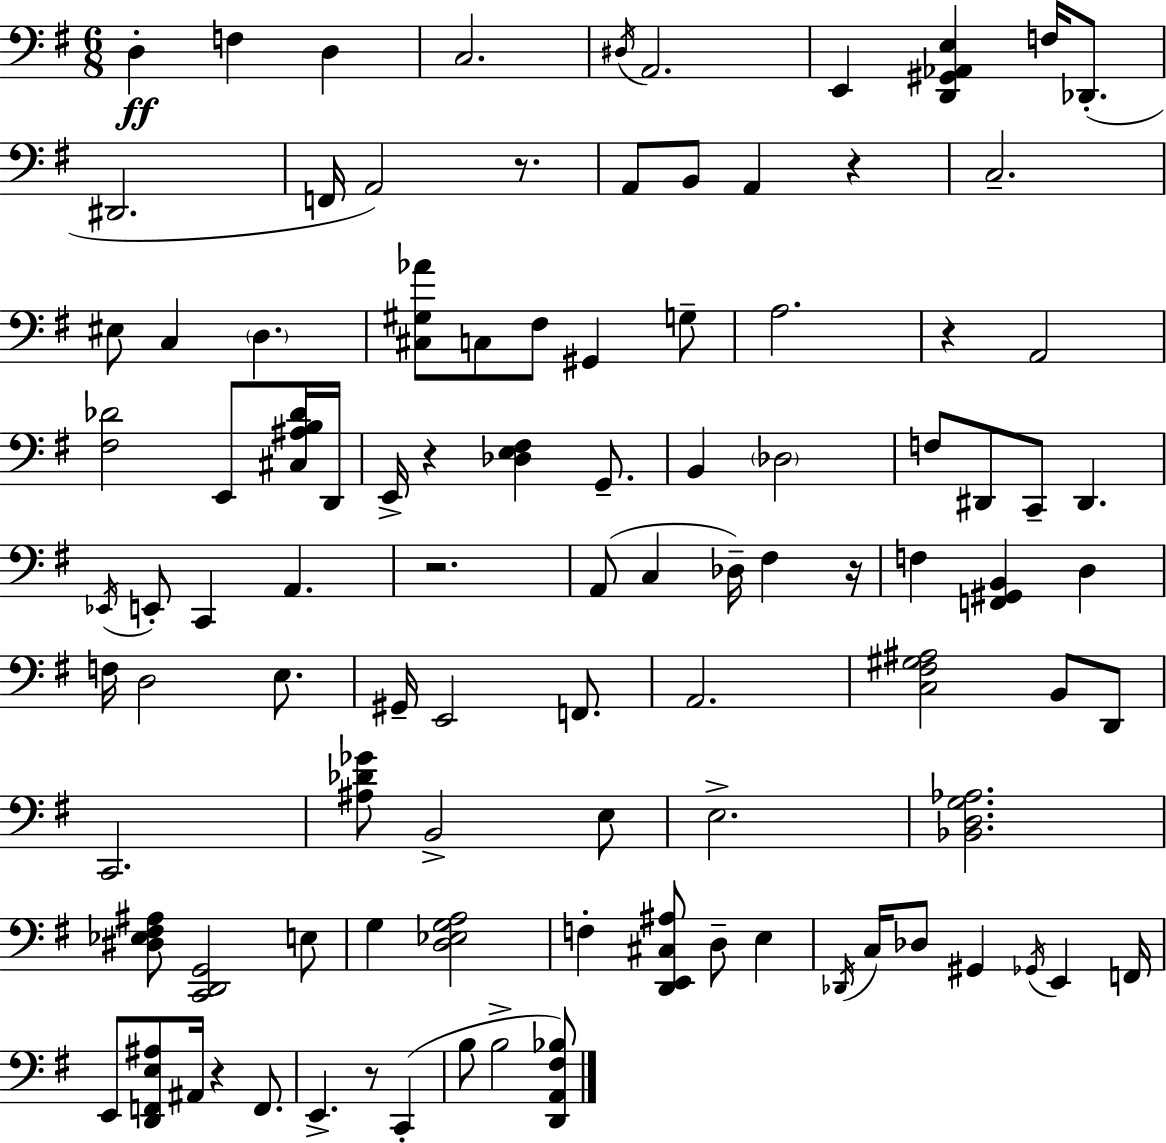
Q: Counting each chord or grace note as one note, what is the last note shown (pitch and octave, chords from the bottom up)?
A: [D2,A2,F#3,Bb3]